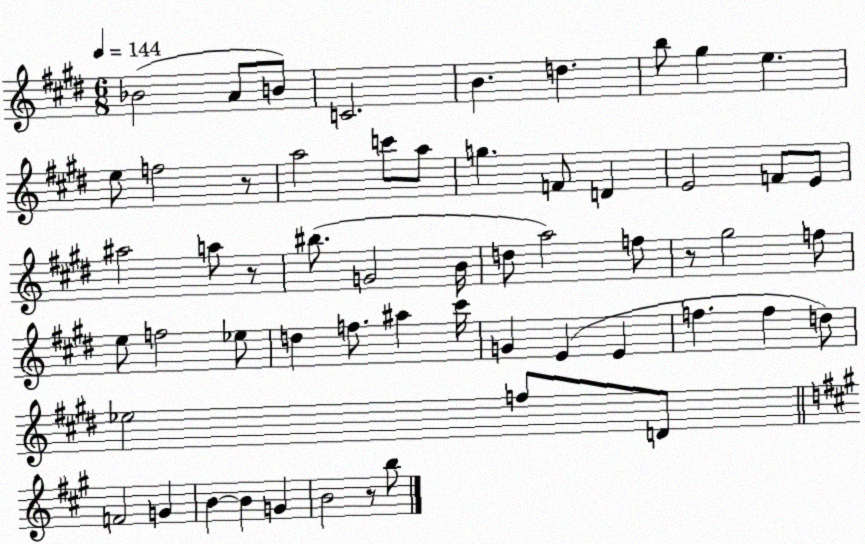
X:1
T:
M:6/8
L:1/8
Q:1/4=144
K:E
(_B4 A =B) | =C6 | B3 =d3 | b g2 e3 |
e =f4 z | a4 =c' a | =g3 =F =D2 | E4 =F E |
^a4 =a z | (^b3/2 =G4 =B/2 | =d a4) =f | z g4 =f |
e =f4 _e | =d2 =f3/2 ^a2 c'/2 | =G2 (E2 E2 | =f3 =f2 =d) |
_e4 =f =D ||
K:A
=F4 =G2 | B2- B2 =G2 | B4 z b |]